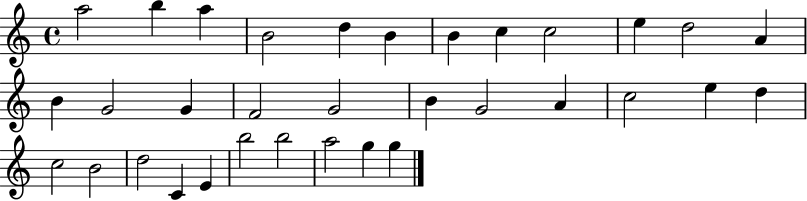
X:1
T:
M:C
L:1/8
K:C
a4 b2 a2 | B4 d2 B2 | B2 c2 c4 | e2 d4 A2 |
B2 G4 G2 | F4 G4 | B2 G4 A2 | c4 e2 d2 |
c4 B4 | d4 C2 E2 | b4 b4 | a4 g2 g2 |]